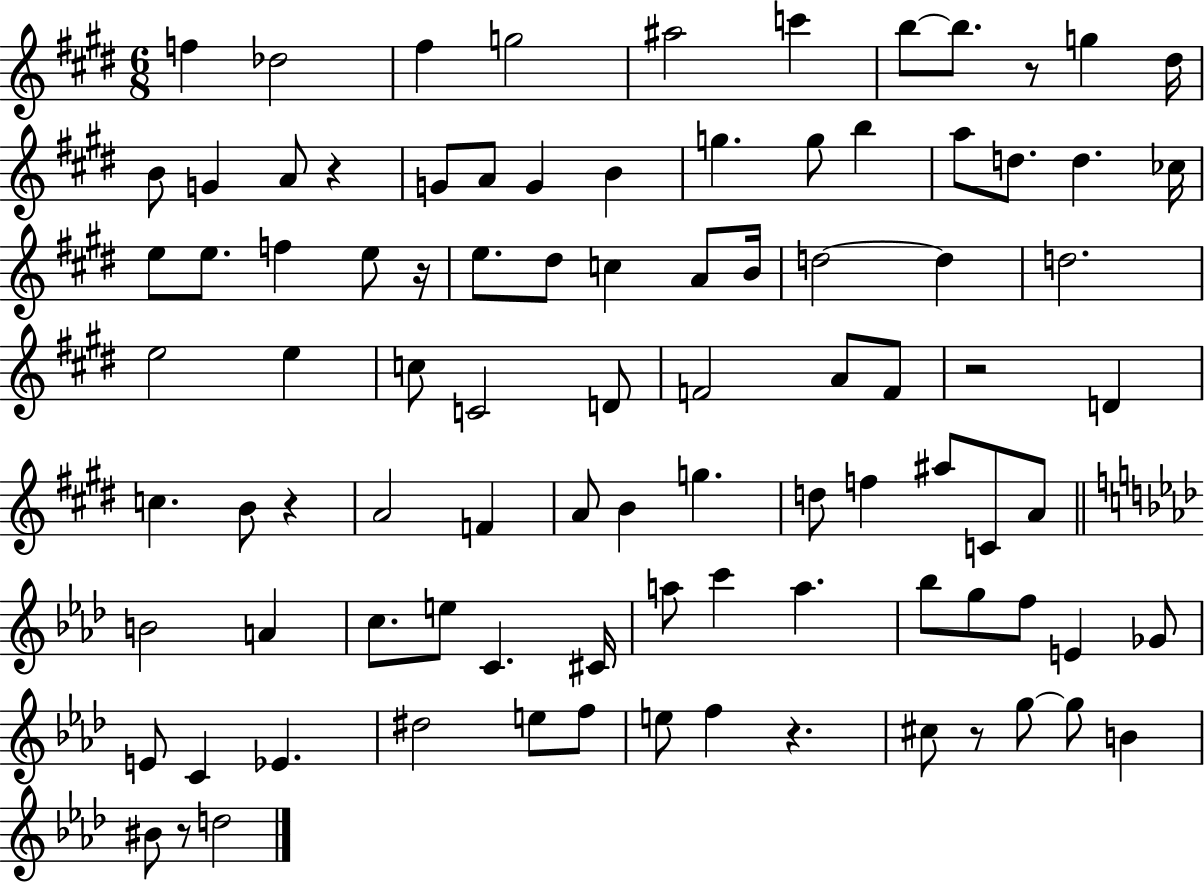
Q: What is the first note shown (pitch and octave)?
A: F5